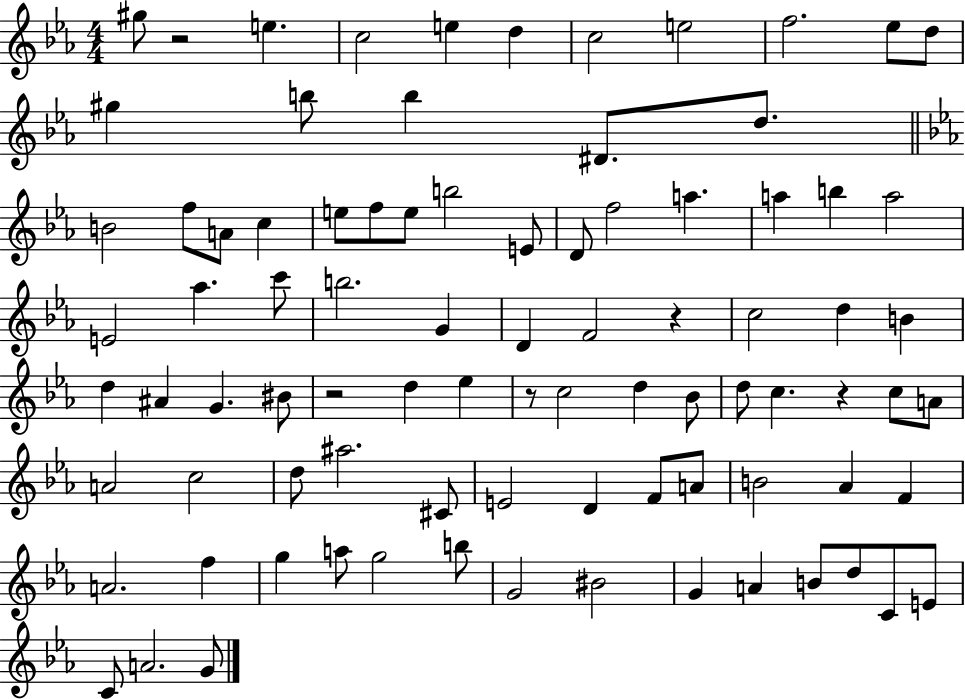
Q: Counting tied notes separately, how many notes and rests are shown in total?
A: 87